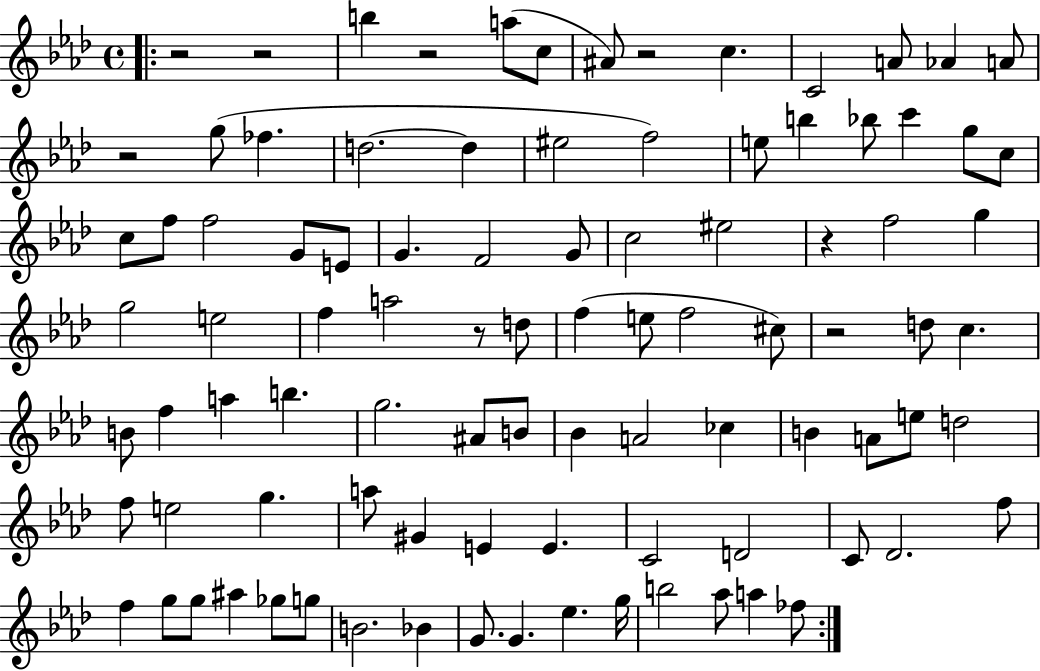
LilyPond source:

{
  \clef treble
  \time 4/4
  \defaultTimeSignature
  \key aes \major
  \repeat volta 2 { \bar ".|:" r2 r2 | b''4 r2 a''8( c''8 | ais'8) r2 c''4. | c'2 a'8 aes'4 a'8 | \break r2 g''8( fes''4. | d''2.~ d''4 | eis''2 f''2) | e''8 b''4 bes''8 c'''4 g''8 c''8 | \break c''8 f''8 f''2 g'8 e'8 | g'4. f'2 g'8 | c''2 eis''2 | r4 f''2 g''4 | \break g''2 e''2 | f''4 a''2 r8 d''8 | f''4( e''8 f''2 cis''8) | r2 d''8 c''4. | \break b'8 f''4 a''4 b''4. | g''2. ais'8 b'8 | bes'4 a'2 ces''4 | b'4 a'8 e''8 d''2 | \break f''8 e''2 g''4. | a''8 gis'4 e'4 e'4. | c'2 d'2 | c'8 des'2. f''8 | \break f''4 g''8 g''8 ais''4 ges''8 g''8 | b'2. bes'4 | g'8. g'4. ees''4. g''16 | b''2 aes''8 a''4 fes''8 | \break }
}